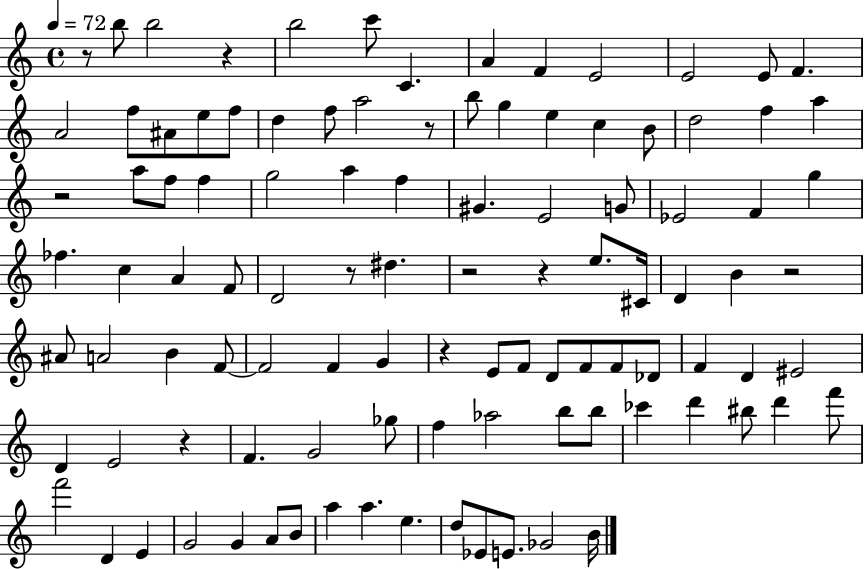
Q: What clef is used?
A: treble